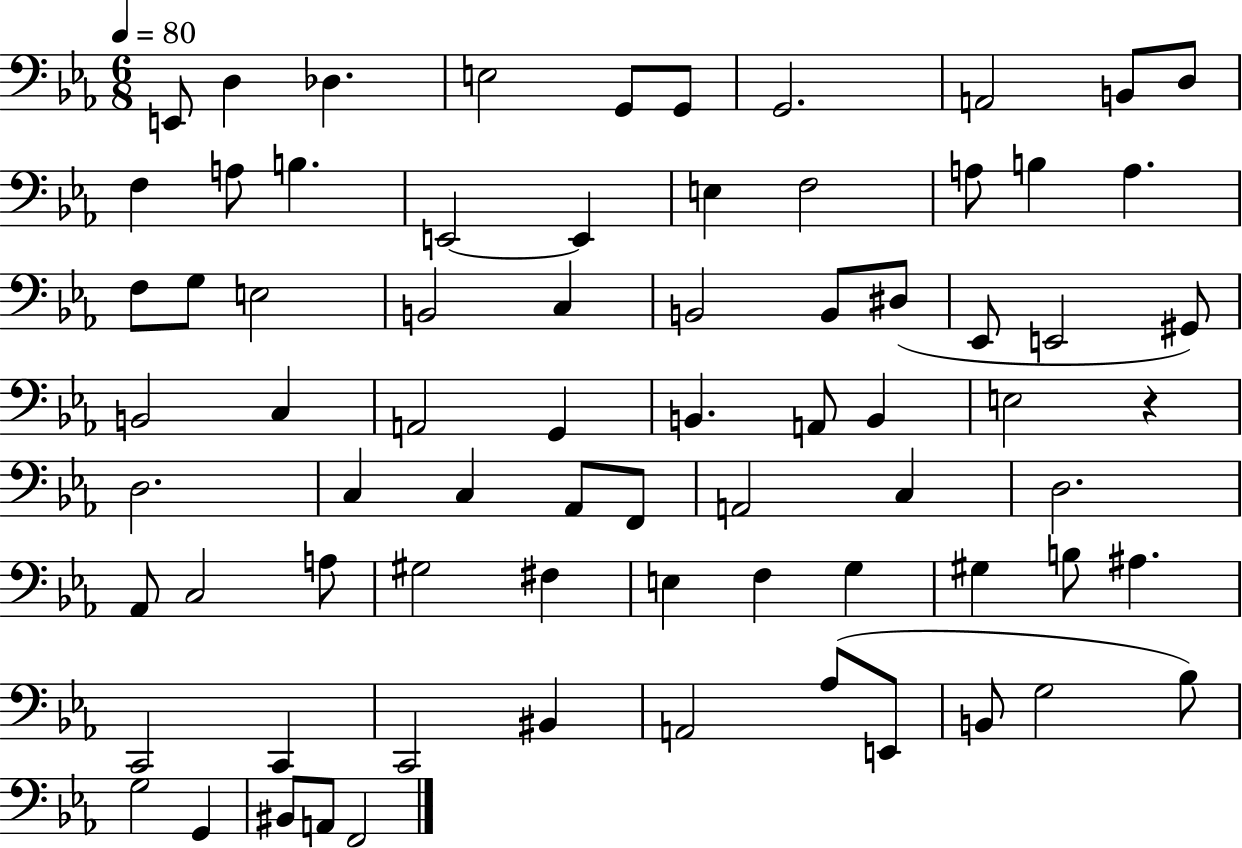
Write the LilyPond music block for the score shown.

{
  \clef bass
  \numericTimeSignature
  \time 6/8
  \key ees \major
  \tempo 4 = 80
  e,8 d4 des4. | e2 g,8 g,8 | g,2. | a,2 b,8 d8 | \break f4 a8 b4. | e,2~ e,4 | e4 f2 | a8 b4 a4. | \break f8 g8 e2 | b,2 c4 | b,2 b,8 dis8( | ees,8 e,2 gis,8) | \break b,2 c4 | a,2 g,4 | b,4. a,8 b,4 | e2 r4 | \break d2. | c4 c4 aes,8 f,8 | a,2 c4 | d2. | \break aes,8 c2 a8 | gis2 fis4 | e4 f4 g4 | gis4 b8 ais4. | \break c,2 c,4 | c,2 bis,4 | a,2 aes8( e,8 | b,8 g2 bes8) | \break g2 g,4 | bis,8 a,8 f,2 | \bar "|."
}